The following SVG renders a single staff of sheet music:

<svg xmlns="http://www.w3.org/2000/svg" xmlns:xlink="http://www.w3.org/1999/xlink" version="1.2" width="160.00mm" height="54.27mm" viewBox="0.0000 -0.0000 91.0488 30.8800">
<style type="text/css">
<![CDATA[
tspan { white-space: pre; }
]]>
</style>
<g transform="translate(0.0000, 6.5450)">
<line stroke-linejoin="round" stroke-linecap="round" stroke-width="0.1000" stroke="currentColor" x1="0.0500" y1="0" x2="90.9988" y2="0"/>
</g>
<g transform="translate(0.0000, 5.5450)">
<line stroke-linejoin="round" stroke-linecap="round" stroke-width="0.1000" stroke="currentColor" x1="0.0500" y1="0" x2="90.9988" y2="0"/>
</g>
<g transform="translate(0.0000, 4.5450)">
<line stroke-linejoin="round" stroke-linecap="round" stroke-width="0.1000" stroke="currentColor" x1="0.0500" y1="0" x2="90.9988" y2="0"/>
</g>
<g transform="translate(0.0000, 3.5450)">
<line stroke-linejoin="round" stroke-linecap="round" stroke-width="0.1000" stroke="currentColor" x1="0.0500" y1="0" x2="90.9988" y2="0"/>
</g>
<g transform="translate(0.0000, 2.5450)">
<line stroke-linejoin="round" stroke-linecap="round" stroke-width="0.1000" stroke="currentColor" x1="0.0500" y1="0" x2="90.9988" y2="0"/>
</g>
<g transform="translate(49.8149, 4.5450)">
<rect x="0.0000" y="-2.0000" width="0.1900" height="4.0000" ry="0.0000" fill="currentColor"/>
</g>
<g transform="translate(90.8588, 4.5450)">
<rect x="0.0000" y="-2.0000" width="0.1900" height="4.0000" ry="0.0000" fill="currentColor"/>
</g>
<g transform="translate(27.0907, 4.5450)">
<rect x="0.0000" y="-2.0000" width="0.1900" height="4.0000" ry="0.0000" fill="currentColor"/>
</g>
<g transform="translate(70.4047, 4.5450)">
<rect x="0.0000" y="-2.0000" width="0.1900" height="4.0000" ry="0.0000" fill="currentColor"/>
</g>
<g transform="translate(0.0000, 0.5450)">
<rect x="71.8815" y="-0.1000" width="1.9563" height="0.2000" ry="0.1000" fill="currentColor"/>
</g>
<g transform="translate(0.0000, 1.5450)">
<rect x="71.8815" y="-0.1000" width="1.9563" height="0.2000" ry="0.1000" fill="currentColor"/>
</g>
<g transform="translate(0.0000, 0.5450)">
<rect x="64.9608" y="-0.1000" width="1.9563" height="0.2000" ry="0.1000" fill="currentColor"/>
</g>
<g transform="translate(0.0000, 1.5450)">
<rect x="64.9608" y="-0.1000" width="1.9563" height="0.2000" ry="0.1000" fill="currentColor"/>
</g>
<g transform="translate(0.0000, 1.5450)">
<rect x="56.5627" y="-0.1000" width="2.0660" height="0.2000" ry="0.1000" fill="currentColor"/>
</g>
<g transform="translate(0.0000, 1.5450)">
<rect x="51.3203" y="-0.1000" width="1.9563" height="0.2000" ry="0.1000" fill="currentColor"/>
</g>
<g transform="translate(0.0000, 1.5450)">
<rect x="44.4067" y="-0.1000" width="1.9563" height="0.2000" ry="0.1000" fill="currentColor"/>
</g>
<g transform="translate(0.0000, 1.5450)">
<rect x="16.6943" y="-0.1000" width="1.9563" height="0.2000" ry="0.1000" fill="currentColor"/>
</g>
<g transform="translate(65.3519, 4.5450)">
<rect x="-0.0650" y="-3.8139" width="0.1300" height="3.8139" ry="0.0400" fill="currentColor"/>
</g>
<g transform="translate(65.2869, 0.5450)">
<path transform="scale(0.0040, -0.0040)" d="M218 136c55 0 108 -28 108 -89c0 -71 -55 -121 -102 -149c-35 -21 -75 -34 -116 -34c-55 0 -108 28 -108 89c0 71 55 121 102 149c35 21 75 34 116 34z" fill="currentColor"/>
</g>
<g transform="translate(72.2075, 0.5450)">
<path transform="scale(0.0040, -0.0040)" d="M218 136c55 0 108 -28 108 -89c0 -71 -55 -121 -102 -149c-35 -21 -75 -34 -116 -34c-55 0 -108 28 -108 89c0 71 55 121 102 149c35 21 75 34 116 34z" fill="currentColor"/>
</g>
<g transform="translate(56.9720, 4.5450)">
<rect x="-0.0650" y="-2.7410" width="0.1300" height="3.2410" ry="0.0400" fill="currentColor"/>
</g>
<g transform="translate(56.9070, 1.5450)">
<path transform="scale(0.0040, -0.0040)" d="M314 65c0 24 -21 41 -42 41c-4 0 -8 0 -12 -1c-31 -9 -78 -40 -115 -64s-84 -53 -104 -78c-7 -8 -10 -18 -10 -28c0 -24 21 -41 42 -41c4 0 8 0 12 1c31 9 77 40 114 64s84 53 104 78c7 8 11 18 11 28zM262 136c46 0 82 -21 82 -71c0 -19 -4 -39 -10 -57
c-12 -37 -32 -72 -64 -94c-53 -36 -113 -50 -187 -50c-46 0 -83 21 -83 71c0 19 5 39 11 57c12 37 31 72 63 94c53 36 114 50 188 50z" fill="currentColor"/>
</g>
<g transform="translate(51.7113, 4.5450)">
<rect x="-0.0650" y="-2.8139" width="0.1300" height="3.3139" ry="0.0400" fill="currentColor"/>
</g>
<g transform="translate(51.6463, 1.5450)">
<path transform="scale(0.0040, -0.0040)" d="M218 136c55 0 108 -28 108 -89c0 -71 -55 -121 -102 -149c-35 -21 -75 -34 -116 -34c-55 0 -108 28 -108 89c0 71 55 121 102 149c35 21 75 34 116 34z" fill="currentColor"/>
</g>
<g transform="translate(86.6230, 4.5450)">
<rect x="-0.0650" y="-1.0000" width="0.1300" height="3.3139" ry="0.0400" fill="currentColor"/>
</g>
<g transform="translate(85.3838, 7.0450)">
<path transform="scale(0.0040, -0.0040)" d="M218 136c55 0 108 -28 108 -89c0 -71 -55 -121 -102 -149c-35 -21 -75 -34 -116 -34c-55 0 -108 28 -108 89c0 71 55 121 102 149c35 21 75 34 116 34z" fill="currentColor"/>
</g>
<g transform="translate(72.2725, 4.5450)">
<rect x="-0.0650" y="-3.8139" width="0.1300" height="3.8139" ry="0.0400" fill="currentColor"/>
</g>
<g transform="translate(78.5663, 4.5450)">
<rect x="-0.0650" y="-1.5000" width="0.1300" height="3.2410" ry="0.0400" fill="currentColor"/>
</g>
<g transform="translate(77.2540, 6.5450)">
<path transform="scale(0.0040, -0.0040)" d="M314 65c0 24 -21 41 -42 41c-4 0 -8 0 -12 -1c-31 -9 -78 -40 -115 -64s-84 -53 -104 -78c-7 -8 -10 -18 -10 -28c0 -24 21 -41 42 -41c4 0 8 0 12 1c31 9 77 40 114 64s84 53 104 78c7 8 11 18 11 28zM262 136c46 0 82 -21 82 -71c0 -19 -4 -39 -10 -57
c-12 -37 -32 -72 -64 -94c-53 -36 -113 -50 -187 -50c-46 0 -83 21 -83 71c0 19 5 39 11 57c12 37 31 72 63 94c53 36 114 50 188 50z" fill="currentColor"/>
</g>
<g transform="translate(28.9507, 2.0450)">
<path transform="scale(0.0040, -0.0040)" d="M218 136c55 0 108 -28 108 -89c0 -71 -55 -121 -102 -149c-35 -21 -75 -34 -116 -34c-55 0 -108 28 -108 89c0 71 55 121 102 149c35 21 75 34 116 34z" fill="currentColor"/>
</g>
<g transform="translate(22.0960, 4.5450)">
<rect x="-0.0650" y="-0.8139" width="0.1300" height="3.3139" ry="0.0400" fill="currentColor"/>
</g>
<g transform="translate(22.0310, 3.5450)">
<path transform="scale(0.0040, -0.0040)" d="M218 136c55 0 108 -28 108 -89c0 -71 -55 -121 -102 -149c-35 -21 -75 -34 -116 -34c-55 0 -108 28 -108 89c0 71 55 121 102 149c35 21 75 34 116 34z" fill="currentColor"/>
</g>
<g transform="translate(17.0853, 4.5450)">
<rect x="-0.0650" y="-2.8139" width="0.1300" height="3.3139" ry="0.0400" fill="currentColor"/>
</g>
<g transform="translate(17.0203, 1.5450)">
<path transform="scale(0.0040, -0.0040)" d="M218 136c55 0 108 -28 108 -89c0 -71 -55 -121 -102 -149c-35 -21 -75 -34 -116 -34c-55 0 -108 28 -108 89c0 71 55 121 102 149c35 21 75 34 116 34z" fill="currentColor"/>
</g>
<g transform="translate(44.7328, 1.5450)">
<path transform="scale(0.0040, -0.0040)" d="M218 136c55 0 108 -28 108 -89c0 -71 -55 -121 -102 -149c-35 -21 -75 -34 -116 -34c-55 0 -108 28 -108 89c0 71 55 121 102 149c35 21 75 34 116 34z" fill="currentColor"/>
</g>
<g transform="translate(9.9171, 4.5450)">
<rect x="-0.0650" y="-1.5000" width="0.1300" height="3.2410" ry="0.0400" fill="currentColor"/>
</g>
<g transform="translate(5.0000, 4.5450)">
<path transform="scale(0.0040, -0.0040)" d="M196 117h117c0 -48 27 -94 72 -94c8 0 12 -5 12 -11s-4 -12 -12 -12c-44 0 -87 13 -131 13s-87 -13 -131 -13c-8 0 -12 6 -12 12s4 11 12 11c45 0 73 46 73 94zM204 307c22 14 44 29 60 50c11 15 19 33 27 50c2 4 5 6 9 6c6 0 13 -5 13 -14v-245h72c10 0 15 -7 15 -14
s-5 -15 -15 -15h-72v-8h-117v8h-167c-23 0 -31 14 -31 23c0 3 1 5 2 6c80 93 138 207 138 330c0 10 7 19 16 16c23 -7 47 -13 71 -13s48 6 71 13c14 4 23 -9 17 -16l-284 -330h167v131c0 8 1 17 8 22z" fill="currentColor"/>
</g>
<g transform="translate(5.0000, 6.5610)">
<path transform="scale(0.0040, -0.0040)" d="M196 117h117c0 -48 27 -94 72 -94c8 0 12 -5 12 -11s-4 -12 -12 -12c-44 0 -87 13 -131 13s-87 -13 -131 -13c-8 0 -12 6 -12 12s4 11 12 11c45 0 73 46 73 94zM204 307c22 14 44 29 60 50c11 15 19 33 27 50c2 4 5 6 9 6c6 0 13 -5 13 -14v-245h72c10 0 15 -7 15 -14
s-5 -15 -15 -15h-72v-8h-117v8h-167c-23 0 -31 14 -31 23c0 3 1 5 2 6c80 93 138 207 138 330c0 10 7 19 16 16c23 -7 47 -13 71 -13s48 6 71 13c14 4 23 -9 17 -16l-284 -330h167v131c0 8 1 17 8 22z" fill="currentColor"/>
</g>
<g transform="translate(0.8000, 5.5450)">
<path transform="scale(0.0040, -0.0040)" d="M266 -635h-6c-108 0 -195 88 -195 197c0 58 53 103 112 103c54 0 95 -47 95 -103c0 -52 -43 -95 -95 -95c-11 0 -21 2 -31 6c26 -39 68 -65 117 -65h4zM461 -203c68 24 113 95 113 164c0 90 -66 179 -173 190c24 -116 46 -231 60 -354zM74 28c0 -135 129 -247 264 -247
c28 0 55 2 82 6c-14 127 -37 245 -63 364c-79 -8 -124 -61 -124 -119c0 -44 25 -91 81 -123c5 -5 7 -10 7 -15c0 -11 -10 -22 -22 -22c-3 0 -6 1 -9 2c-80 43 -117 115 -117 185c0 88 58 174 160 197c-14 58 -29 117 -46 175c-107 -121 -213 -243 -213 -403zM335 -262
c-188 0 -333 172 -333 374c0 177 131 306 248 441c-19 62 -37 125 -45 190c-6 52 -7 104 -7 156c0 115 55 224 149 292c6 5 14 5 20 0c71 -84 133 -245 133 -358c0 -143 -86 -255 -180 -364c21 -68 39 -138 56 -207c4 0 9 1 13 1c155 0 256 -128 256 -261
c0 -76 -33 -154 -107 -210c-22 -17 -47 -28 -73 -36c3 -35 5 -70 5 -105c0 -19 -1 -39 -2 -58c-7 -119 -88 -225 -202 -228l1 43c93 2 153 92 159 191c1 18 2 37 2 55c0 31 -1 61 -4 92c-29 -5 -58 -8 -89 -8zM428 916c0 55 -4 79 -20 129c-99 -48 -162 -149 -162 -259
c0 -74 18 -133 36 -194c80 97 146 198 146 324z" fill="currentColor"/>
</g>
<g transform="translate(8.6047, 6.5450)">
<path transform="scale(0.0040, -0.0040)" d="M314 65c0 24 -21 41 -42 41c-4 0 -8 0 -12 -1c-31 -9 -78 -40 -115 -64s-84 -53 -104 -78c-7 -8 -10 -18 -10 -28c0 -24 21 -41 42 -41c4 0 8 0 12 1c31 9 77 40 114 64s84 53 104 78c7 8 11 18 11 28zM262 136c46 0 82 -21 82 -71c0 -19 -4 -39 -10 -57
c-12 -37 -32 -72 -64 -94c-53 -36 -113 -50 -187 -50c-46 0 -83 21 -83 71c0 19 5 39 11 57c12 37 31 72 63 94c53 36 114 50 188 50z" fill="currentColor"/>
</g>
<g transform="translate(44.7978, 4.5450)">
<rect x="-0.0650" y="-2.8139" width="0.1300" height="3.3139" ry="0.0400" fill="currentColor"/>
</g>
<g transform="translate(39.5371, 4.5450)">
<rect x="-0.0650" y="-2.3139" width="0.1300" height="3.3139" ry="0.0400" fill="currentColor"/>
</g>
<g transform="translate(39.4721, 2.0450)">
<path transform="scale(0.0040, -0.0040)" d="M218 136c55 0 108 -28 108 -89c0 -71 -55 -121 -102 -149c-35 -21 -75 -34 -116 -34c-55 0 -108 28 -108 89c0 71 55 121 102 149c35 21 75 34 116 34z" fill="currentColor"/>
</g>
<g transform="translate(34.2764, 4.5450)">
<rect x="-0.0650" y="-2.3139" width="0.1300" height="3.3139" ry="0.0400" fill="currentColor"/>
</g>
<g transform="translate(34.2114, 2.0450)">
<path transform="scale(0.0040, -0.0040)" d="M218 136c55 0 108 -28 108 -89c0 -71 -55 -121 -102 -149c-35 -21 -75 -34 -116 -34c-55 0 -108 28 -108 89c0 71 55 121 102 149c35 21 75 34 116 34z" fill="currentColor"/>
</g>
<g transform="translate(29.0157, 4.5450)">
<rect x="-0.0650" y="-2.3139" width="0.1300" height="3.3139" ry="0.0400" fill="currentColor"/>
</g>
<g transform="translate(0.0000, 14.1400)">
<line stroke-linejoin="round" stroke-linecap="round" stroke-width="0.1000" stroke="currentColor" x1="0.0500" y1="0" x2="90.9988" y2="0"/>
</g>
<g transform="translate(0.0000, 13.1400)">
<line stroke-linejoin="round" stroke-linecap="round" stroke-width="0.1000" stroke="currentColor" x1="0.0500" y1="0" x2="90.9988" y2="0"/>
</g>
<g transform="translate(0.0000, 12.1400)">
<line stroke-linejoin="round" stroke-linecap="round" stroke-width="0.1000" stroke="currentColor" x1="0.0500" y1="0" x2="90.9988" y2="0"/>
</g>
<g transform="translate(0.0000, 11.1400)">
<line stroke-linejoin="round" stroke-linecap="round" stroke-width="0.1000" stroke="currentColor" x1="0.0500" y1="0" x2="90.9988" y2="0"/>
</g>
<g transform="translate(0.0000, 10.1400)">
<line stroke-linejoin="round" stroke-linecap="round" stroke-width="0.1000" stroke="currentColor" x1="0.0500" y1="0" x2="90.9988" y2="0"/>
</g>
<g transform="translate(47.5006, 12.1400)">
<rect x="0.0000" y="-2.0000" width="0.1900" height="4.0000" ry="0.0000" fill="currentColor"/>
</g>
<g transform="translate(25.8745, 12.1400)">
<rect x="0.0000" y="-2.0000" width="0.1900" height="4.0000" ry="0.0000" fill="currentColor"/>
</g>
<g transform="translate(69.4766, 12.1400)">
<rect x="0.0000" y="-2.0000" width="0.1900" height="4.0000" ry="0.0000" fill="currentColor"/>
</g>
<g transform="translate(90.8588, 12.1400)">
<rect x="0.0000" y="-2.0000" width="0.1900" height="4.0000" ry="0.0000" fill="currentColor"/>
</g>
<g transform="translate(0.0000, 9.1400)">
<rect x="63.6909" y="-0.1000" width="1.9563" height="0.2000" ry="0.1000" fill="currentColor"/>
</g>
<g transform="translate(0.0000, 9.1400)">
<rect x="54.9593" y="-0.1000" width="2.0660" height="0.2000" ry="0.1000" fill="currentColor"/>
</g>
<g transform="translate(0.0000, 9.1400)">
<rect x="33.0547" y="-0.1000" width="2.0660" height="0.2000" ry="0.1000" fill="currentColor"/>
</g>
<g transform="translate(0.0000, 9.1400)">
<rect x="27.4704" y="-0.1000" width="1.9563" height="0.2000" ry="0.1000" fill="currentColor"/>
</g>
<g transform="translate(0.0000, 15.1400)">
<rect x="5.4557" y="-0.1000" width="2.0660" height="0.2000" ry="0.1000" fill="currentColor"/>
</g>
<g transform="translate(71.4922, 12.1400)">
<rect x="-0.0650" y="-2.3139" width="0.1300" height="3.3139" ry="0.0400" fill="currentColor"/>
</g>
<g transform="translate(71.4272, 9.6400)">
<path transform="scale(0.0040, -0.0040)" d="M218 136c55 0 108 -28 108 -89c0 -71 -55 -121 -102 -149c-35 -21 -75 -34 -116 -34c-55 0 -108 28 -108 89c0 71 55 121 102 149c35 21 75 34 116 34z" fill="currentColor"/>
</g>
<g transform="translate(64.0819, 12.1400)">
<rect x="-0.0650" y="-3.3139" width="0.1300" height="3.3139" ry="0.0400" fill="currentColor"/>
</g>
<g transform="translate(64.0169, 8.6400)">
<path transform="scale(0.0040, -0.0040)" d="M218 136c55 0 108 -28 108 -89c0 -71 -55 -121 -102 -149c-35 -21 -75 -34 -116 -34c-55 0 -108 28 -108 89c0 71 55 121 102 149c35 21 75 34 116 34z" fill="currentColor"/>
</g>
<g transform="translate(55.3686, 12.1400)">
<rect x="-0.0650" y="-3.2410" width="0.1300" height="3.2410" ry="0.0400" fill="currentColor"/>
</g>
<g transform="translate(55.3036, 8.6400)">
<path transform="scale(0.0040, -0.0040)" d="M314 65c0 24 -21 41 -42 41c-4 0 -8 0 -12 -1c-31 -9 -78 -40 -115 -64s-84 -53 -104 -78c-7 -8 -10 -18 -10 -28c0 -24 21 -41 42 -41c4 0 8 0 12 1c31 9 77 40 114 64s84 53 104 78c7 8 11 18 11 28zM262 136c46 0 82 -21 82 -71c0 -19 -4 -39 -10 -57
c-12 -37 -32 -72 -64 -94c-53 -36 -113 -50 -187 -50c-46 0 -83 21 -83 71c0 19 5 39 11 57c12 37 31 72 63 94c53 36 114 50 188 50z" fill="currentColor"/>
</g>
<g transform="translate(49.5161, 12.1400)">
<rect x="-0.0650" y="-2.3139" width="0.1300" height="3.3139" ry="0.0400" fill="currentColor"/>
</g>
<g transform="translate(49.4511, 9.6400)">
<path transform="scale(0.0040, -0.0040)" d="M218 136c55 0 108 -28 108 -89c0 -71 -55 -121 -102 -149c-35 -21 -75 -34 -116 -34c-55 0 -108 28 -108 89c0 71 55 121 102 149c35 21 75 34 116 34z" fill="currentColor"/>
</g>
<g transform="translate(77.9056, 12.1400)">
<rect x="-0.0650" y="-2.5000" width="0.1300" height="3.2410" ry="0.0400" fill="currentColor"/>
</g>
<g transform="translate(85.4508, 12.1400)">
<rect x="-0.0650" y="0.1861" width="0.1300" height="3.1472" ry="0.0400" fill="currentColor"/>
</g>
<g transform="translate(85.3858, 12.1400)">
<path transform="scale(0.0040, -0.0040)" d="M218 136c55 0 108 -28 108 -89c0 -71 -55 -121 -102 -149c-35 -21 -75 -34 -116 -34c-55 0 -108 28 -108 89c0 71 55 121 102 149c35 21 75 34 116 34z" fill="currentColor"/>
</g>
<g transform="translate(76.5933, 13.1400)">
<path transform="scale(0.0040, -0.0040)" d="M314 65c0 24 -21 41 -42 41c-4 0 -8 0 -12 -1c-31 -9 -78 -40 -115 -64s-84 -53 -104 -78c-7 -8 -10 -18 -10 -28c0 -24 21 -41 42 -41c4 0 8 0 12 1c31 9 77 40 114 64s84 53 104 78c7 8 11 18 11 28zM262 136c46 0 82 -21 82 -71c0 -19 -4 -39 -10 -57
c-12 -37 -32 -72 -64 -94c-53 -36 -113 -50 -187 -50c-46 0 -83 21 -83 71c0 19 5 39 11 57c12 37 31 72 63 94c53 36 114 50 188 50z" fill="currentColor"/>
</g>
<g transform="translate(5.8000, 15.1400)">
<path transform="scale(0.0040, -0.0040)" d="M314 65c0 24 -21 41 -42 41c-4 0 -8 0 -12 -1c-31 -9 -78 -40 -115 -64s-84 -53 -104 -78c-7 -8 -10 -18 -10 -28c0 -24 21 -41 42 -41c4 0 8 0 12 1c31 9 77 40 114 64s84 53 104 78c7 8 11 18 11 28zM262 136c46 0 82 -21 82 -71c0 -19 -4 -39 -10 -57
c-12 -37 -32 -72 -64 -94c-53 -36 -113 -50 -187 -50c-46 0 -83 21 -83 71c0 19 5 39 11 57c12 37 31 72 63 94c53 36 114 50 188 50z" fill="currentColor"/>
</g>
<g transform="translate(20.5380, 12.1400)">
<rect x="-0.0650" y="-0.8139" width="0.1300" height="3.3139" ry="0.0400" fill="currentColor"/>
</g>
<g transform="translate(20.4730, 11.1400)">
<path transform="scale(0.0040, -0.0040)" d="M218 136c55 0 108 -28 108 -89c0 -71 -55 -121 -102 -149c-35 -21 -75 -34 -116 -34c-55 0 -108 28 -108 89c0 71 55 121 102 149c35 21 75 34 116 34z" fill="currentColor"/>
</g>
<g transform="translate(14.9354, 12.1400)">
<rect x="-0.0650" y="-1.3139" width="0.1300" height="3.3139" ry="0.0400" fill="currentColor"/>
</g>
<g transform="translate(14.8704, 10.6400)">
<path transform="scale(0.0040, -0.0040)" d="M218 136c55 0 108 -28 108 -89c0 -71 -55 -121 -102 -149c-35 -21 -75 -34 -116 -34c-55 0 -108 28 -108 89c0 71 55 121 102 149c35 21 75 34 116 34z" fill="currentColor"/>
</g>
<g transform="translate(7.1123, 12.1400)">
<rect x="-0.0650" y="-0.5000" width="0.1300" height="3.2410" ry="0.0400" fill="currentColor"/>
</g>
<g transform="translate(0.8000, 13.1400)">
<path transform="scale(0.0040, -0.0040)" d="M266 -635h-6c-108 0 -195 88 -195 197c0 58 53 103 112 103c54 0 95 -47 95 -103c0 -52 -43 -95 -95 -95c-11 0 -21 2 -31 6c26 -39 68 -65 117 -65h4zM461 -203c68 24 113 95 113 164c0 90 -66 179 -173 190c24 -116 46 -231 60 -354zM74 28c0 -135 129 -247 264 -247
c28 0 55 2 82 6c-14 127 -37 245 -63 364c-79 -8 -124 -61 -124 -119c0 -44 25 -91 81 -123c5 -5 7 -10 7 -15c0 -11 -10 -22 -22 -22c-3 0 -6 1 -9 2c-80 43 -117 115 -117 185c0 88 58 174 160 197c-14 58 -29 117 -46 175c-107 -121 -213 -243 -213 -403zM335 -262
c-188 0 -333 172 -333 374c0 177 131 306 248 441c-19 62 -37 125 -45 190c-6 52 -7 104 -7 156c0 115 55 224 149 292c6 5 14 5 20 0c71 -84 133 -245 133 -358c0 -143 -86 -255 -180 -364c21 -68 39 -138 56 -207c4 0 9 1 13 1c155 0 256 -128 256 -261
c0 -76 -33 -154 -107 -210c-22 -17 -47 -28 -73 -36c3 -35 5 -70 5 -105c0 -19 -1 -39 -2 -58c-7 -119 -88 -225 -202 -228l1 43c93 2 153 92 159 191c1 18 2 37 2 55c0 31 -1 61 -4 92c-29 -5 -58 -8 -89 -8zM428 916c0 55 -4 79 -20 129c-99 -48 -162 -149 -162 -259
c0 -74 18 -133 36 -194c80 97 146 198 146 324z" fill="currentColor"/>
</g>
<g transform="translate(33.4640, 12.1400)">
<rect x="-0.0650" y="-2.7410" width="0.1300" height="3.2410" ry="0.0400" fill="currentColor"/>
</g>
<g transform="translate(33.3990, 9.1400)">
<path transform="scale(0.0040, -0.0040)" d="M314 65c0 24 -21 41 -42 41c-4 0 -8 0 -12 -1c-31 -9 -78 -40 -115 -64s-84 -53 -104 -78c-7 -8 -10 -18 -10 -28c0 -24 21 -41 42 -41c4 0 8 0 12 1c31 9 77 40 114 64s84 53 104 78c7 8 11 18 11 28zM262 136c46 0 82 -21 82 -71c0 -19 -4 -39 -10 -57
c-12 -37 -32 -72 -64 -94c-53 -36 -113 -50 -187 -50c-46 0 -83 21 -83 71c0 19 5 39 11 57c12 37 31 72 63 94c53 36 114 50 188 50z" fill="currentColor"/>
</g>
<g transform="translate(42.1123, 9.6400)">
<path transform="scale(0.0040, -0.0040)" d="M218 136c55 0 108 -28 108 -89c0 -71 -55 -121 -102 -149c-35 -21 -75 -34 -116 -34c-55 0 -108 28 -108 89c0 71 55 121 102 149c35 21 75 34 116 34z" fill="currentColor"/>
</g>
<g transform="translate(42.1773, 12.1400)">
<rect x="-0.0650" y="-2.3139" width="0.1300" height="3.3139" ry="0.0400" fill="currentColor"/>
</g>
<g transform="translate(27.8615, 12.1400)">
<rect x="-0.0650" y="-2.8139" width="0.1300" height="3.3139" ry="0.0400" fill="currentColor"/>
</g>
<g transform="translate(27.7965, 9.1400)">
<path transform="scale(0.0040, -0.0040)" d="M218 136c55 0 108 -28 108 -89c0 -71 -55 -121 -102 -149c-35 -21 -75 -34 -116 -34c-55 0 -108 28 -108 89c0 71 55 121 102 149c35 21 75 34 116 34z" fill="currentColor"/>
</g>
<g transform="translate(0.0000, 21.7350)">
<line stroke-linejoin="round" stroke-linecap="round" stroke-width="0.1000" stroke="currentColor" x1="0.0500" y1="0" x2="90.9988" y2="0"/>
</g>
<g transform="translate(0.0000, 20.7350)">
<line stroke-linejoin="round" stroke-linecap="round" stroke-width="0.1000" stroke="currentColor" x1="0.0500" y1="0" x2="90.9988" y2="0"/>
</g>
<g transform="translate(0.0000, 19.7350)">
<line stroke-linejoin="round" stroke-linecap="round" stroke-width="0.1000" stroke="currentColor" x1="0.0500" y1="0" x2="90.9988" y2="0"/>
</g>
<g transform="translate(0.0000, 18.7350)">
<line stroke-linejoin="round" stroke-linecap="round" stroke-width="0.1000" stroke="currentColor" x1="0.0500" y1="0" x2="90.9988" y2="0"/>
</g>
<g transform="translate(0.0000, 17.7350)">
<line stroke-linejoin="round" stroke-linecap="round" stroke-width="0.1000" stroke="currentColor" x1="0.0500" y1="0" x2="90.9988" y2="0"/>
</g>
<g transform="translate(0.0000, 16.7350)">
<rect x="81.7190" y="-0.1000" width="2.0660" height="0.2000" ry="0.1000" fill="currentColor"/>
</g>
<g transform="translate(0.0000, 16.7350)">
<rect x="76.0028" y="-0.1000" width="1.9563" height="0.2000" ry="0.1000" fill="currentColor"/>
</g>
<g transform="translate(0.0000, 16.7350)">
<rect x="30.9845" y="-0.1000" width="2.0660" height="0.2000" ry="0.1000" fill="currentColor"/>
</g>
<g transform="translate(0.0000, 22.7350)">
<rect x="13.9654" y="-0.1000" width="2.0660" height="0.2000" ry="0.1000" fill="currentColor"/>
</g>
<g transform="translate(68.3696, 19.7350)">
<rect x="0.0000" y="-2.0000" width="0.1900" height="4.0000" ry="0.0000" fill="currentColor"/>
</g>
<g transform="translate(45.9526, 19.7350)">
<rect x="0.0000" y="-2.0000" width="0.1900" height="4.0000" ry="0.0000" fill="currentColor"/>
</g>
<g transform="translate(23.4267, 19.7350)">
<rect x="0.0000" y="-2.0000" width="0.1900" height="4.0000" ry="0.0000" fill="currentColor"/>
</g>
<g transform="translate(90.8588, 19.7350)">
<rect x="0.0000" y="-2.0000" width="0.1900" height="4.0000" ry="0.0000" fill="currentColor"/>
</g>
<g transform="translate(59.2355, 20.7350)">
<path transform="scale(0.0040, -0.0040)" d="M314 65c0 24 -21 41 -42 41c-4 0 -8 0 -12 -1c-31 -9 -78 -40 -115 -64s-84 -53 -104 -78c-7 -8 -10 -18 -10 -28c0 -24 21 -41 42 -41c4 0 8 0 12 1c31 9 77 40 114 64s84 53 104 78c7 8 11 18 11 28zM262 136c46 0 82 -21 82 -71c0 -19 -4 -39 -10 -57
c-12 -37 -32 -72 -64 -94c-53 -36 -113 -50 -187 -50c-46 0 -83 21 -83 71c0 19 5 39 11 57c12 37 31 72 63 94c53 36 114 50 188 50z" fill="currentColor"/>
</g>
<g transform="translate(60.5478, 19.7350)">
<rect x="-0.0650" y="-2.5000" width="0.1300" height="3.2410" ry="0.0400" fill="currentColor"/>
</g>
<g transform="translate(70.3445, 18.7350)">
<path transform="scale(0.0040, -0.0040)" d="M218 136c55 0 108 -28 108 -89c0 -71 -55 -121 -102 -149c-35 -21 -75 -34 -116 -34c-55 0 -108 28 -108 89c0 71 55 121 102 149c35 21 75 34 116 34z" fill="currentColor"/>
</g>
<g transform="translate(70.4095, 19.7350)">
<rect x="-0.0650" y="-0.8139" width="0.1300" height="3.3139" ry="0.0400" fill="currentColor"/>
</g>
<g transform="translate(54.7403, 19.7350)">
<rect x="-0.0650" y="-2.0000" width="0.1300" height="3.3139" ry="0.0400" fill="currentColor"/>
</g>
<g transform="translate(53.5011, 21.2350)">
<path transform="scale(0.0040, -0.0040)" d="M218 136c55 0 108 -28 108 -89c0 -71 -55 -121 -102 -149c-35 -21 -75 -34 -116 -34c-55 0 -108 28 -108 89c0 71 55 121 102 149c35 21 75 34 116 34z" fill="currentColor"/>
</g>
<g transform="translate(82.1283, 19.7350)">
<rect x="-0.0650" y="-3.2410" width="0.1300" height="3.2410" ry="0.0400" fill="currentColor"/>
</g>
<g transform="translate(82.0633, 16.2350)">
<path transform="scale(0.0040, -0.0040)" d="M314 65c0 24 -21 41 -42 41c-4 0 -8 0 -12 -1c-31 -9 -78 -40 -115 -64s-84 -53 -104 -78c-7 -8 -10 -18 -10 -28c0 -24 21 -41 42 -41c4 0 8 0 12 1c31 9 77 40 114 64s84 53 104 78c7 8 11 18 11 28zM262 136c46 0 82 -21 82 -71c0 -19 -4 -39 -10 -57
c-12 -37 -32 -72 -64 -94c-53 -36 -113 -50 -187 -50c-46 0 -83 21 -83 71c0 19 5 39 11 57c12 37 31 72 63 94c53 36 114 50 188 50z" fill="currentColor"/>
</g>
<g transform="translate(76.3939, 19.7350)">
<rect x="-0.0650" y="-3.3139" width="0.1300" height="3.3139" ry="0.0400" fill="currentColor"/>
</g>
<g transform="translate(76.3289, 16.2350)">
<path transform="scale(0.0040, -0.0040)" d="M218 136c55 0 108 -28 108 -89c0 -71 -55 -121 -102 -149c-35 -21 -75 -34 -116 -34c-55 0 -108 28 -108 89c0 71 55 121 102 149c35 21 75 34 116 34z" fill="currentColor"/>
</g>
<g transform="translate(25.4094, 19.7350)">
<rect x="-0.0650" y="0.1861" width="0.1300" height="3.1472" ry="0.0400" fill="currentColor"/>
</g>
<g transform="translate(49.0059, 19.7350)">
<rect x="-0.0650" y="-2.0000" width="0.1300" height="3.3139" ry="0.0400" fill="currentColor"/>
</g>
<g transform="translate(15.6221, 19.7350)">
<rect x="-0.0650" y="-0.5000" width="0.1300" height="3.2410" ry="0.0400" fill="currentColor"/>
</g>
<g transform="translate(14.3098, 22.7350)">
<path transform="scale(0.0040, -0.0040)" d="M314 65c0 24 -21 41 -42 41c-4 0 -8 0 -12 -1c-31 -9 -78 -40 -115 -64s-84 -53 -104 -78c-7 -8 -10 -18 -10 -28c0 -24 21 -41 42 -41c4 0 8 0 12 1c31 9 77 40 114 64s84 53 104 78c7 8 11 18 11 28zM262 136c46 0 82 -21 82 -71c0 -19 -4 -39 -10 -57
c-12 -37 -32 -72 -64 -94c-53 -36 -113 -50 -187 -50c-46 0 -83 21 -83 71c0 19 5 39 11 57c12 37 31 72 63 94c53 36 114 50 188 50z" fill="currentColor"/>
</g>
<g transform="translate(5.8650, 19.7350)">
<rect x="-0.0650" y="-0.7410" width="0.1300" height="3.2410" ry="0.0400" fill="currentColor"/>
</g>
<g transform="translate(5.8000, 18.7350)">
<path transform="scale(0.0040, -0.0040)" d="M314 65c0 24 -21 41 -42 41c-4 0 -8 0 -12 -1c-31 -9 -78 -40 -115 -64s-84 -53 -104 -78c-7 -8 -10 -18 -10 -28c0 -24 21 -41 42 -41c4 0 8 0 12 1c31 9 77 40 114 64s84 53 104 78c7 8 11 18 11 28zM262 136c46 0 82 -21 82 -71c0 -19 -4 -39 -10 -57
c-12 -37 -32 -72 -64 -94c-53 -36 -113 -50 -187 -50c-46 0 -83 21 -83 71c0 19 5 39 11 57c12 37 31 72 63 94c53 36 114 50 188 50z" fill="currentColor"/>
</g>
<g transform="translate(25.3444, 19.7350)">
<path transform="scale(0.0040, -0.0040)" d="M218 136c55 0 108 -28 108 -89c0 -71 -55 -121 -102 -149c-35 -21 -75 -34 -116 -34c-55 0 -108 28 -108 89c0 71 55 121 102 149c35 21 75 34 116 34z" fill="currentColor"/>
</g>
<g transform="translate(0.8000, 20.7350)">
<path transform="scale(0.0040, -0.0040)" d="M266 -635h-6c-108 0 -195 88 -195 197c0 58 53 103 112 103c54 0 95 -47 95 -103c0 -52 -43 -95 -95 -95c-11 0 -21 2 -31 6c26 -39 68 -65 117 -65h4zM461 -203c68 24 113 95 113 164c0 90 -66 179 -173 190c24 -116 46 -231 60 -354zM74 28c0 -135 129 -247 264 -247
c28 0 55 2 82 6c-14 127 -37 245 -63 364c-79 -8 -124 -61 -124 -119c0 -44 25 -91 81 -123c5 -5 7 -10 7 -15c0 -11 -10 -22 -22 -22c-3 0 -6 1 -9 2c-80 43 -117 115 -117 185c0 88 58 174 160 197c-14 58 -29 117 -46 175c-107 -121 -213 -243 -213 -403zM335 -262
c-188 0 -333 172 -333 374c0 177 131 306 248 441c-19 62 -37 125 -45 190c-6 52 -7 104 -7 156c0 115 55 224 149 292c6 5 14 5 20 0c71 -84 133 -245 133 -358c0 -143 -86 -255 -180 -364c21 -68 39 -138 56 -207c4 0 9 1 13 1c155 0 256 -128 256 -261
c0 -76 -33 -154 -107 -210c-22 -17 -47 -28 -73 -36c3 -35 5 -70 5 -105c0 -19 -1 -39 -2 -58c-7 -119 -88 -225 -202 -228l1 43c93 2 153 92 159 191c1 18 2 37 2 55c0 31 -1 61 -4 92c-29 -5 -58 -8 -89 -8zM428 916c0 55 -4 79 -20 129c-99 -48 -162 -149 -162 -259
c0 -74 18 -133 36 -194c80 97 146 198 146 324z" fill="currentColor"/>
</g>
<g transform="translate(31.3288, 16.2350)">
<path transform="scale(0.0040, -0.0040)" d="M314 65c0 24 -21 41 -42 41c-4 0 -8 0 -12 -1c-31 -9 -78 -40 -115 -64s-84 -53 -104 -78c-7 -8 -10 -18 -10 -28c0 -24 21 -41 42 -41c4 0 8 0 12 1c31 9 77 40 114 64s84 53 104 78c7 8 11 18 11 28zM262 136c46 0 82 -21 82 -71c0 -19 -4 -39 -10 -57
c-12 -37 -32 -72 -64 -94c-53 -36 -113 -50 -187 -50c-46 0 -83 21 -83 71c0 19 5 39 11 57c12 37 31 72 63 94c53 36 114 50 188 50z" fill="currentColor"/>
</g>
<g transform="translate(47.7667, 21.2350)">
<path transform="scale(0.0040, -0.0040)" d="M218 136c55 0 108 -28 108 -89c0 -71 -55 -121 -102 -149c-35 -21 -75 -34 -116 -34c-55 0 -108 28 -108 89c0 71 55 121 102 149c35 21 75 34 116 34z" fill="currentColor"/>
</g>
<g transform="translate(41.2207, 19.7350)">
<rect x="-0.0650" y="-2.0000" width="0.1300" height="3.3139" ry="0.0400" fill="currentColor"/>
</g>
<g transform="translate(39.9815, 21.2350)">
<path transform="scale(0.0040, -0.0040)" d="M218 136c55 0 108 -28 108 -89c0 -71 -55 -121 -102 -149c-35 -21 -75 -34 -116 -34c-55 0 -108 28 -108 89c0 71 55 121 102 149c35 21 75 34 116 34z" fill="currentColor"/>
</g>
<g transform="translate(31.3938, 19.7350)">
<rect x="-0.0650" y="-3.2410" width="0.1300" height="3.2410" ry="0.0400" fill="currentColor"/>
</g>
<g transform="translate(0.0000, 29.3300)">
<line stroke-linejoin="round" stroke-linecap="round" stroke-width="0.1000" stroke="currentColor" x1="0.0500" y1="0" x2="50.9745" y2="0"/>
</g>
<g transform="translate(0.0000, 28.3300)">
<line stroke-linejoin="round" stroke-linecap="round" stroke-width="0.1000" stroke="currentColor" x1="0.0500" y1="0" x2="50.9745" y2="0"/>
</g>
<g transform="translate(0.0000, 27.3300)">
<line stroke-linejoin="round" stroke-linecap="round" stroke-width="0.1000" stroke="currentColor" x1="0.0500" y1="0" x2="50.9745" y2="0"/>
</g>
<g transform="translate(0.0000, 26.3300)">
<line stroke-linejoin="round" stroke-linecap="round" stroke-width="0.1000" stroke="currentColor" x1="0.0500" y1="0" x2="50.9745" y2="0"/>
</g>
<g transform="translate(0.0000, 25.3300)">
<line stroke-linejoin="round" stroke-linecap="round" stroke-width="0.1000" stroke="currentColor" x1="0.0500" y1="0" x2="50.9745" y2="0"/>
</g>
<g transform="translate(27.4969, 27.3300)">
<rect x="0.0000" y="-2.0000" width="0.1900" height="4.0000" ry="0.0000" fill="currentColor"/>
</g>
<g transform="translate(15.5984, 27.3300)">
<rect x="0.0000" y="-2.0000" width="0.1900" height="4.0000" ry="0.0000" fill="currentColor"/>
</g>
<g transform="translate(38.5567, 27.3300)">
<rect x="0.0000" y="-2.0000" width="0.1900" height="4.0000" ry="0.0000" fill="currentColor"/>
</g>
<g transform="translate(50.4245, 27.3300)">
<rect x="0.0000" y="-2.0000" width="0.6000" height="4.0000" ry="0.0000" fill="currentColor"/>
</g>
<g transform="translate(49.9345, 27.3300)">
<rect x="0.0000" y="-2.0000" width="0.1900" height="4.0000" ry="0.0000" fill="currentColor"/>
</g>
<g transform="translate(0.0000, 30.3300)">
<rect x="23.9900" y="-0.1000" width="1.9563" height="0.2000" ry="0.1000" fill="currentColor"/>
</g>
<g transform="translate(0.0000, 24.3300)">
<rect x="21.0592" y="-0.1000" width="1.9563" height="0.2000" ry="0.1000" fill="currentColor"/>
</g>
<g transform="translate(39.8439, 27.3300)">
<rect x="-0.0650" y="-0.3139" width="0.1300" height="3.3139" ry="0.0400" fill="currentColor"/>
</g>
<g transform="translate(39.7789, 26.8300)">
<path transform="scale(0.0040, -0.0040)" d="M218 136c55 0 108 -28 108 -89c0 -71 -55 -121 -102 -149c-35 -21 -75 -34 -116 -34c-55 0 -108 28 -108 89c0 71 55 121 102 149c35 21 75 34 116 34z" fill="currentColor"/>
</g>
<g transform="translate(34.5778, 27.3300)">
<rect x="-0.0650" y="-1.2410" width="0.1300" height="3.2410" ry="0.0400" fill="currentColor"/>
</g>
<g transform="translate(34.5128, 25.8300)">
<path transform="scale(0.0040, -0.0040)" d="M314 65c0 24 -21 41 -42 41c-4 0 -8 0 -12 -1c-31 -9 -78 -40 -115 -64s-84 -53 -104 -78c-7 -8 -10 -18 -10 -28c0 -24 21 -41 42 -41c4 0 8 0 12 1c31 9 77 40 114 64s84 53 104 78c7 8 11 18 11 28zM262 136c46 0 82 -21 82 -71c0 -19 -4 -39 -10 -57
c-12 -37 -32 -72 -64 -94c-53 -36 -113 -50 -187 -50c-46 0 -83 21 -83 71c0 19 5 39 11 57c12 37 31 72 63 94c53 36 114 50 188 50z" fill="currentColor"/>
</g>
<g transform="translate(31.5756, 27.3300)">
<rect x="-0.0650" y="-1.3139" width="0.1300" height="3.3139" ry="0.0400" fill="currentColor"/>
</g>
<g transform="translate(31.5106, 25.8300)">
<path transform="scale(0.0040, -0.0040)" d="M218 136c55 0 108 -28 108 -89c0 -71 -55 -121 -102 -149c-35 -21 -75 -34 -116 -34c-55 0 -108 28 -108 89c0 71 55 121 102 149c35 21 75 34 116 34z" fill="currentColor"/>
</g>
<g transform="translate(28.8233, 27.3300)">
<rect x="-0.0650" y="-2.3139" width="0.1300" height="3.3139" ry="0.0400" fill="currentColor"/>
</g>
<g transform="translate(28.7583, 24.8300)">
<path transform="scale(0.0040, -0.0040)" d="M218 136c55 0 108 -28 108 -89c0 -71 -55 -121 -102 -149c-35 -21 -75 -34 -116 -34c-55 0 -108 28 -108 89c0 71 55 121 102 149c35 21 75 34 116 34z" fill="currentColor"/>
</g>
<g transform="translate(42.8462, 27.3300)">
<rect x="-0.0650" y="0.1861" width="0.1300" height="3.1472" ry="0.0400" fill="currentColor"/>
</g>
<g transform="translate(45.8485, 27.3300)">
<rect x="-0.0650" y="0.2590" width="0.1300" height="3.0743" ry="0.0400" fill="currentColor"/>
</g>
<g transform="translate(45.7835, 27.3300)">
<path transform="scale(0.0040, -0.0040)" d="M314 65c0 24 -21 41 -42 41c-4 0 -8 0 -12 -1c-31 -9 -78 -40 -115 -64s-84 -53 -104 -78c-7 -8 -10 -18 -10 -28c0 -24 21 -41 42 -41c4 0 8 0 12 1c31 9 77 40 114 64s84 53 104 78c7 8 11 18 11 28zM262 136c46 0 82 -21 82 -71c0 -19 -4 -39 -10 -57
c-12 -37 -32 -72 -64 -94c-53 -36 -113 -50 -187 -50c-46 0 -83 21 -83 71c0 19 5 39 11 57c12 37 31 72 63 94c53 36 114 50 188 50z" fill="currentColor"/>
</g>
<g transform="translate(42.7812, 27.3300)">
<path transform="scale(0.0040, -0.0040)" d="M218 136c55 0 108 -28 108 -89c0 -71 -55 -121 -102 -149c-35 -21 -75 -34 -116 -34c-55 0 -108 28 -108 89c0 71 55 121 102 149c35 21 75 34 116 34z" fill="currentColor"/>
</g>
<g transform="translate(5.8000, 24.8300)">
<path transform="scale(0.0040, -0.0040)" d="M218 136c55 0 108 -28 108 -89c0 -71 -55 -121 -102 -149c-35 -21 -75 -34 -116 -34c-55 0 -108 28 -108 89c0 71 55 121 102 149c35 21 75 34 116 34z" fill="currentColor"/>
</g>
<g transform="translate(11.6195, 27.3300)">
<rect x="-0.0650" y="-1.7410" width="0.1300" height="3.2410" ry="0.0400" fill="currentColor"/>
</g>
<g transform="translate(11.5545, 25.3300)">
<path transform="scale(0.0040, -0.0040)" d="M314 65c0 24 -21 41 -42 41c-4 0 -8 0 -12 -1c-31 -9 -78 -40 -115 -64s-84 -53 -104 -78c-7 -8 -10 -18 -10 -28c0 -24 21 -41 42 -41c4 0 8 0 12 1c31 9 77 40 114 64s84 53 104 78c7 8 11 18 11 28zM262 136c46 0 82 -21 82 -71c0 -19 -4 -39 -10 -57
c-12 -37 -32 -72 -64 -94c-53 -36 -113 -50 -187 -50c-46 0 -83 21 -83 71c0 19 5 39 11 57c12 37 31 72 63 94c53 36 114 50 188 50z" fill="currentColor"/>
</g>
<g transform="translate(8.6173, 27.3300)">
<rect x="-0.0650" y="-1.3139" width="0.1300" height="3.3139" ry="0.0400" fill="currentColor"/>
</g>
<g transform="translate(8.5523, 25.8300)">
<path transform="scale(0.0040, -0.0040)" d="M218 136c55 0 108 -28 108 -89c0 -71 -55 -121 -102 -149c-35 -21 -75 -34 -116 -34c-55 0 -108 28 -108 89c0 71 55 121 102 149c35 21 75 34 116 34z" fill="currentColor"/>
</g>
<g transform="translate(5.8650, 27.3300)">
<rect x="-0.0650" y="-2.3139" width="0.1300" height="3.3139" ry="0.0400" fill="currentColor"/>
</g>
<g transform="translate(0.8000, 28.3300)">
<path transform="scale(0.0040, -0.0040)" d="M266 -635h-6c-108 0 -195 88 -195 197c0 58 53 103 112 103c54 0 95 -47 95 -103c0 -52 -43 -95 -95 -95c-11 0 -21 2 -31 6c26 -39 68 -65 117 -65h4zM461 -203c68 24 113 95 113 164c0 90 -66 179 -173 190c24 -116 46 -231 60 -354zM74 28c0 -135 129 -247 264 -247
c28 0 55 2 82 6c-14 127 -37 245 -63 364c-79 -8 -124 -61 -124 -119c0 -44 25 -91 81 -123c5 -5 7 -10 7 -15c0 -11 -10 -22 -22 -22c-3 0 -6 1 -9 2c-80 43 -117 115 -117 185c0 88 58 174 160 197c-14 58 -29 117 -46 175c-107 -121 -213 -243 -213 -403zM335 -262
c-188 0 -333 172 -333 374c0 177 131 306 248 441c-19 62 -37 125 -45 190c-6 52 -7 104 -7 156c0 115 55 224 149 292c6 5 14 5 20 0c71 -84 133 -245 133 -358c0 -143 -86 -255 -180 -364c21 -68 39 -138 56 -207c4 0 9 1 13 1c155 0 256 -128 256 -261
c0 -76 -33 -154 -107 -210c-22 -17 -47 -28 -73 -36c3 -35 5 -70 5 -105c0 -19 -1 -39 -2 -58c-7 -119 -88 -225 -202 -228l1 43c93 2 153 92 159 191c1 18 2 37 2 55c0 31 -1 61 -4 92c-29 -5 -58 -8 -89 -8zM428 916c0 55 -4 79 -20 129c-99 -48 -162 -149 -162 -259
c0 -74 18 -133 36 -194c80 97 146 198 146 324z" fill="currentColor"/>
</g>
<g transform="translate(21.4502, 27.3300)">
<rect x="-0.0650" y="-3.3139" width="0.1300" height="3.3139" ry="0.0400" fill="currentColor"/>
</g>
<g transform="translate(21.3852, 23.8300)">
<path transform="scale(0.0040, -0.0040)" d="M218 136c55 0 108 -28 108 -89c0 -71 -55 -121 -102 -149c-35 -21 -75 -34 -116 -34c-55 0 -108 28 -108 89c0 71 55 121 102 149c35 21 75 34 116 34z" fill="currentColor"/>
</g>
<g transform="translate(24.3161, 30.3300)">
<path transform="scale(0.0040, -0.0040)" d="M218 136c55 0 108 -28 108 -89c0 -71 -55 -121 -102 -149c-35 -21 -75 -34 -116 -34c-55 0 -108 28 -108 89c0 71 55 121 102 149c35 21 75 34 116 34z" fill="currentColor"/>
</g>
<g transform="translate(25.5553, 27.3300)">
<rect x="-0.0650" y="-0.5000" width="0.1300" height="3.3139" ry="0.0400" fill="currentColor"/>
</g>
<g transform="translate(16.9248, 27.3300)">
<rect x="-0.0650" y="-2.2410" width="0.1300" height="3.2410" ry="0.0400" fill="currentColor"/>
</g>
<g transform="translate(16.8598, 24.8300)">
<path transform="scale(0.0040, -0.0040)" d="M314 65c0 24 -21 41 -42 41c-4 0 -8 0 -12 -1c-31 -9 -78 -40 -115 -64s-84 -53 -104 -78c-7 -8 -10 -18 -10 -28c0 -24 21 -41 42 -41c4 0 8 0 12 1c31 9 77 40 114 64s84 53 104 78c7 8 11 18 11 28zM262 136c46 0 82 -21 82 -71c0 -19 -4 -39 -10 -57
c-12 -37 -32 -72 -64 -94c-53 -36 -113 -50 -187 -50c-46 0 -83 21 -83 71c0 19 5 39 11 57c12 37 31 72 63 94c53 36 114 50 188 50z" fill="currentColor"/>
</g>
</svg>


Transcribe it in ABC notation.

X:1
T:
M:4/4
L:1/8
K:C
E4 a2 d2 | g2 g2 g2 a2 | a2 a4 c'2 | c'2 E4 D2 |
C4 e2 d2 | a2 a4 g2 | g2 b4 b2 | g2 G4 B2 |
d4 C4 | B2 b4 F2 | F2 F2 G4 | d2 b2 b4 |
g2 e2 f4 | g4 b2 C2 | g2 e2 e4 | c2 B2 B4 |]